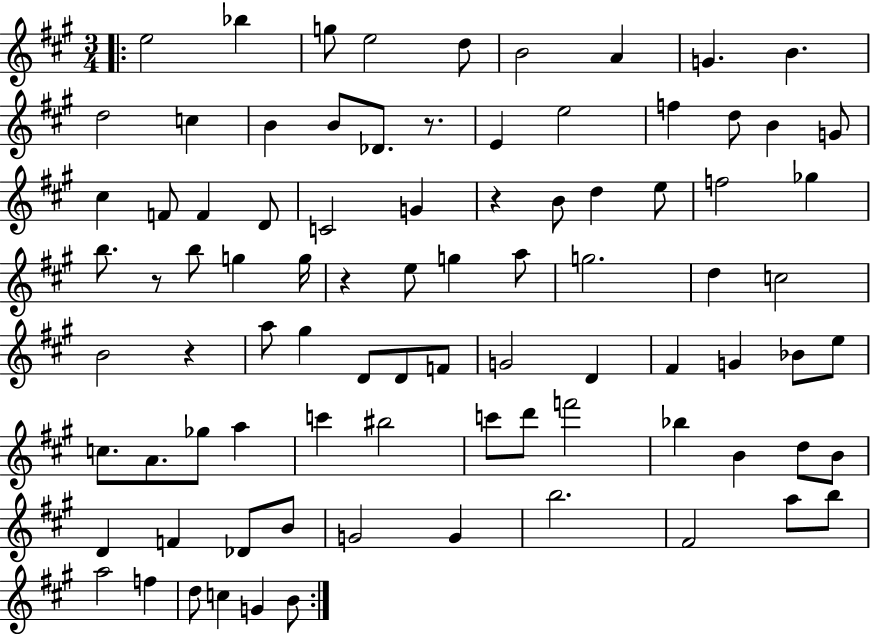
X:1
T:
M:3/4
L:1/8
K:A
|: e4 _b2 | =g e4 d | B4 A2 | =G3 B3 |
d4 =c2 | B2 B _D3/2 z3/2 | E2 e4 | =f2 d B2 =G |
c2 =F =F2 D | =C4 =G2 | z2 B d2 e | =f4 _g2 |
b3/2 z b =g2 =g/2 | z2 e =g2 a | =g6 | d2 =c4 |
B4 z2 | a g2 D D =F | =G4 D2 | F2 =G2 _B e |
=c3/2 A3/2 _g a2 | =c'2 ^b4 | =c' d' =f'4 | _b2 =B2 d =B |
D2 =F2 _D B | =G4 =G2 | b6 | F4 a b |
a4 =f2 | d =c2 =G2 B :|